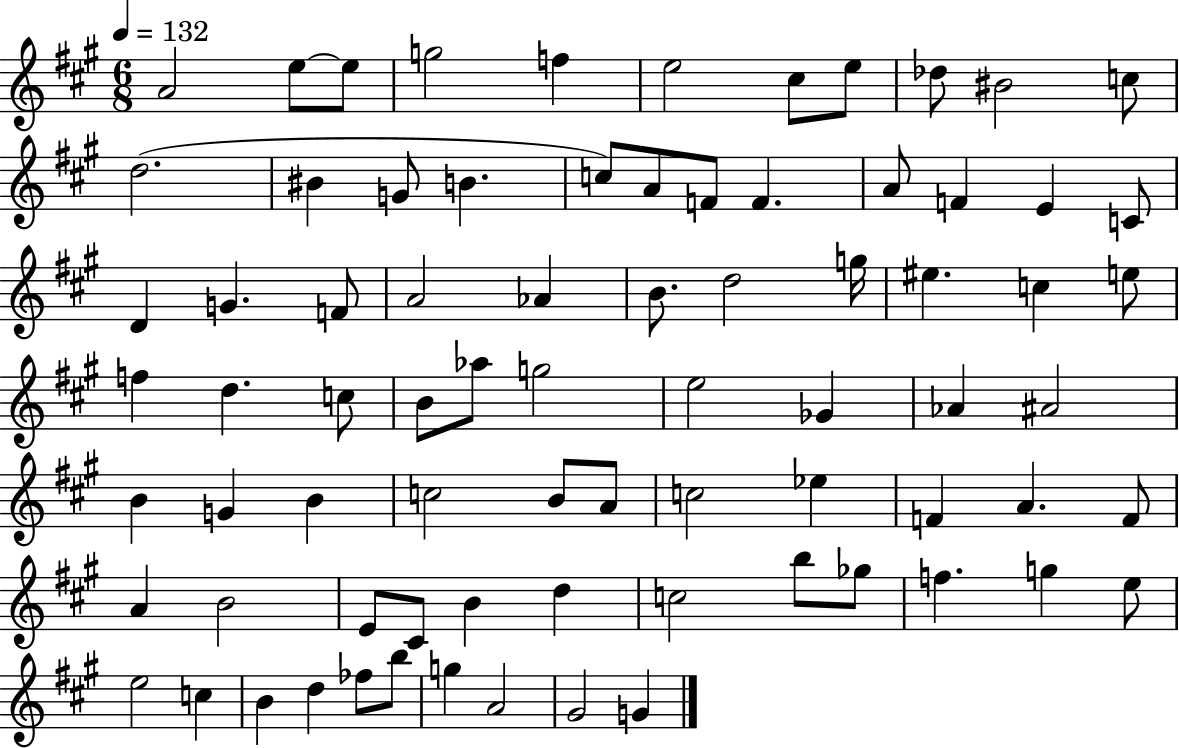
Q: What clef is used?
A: treble